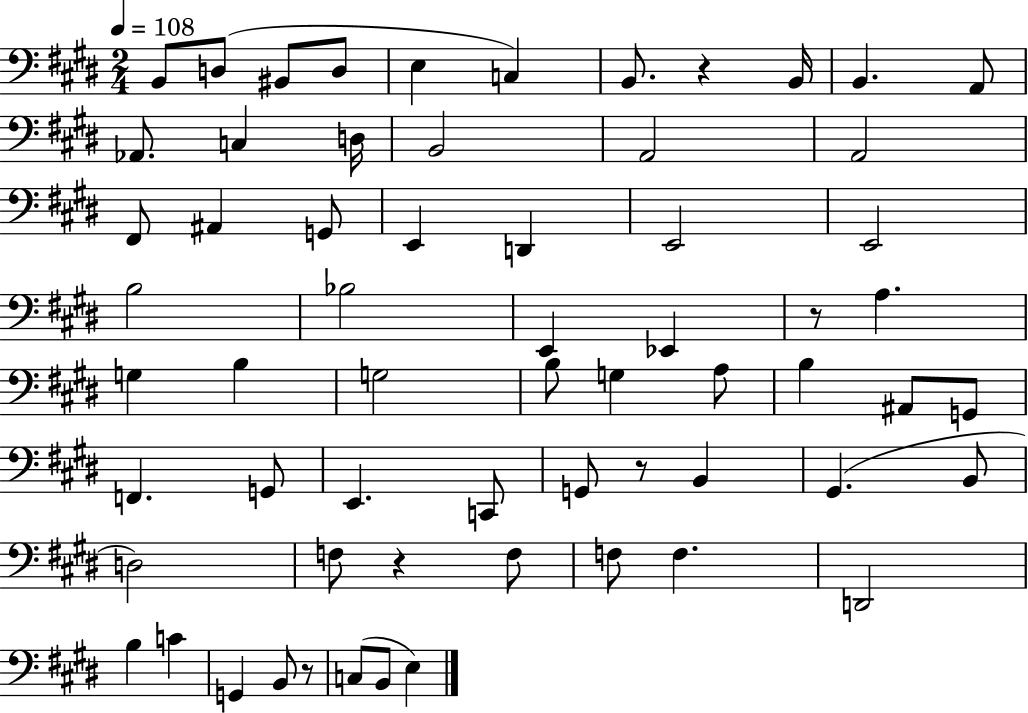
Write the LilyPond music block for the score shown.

{
  \clef bass
  \numericTimeSignature
  \time 2/4
  \key e \major
  \tempo 4 = 108
  b,8 d8( bis,8 d8 | e4 c4) | b,8. r4 b,16 | b,4. a,8 | \break aes,8. c4 d16 | b,2 | a,2 | a,2 | \break fis,8 ais,4 g,8 | e,4 d,4 | e,2 | e,2 | \break b2 | bes2 | e,4 ees,4 | r8 a4. | \break g4 b4 | g2 | b8 g4 a8 | b4 ais,8 g,8 | \break f,4. g,8 | e,4. c,8 | g,8 r8 b,4 | gis,4.( b,8 | \break d2) | f8 r4 f8 | f8 f4. | d,2 | \break b4 c'4 | g,4 b,8 r8 | c8( b,8 e4) | \bar "|."
}